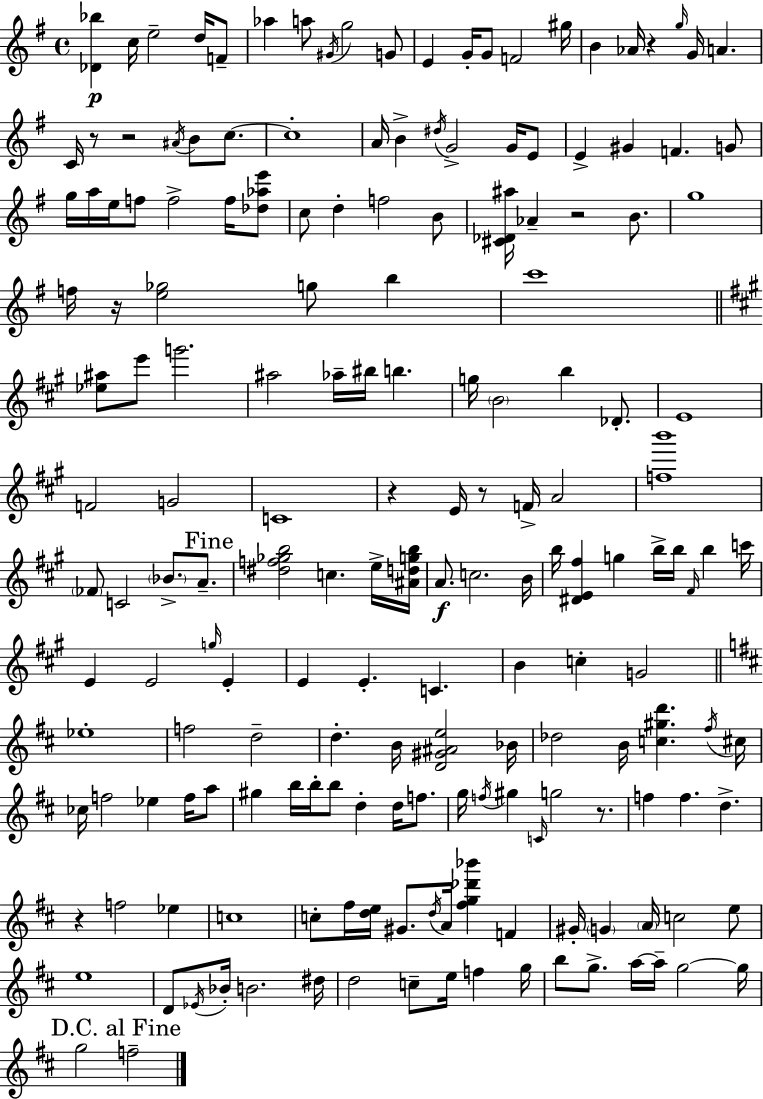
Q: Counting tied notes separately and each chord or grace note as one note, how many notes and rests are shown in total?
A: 179